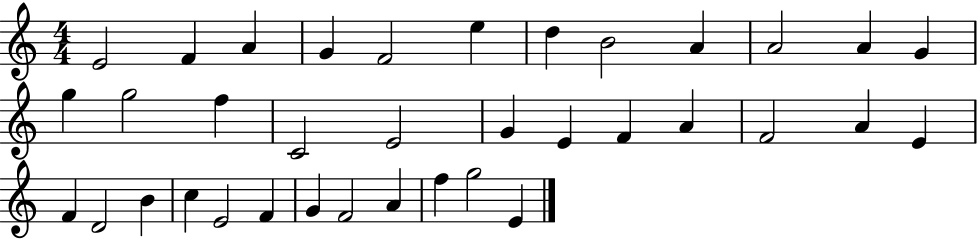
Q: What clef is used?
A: treble